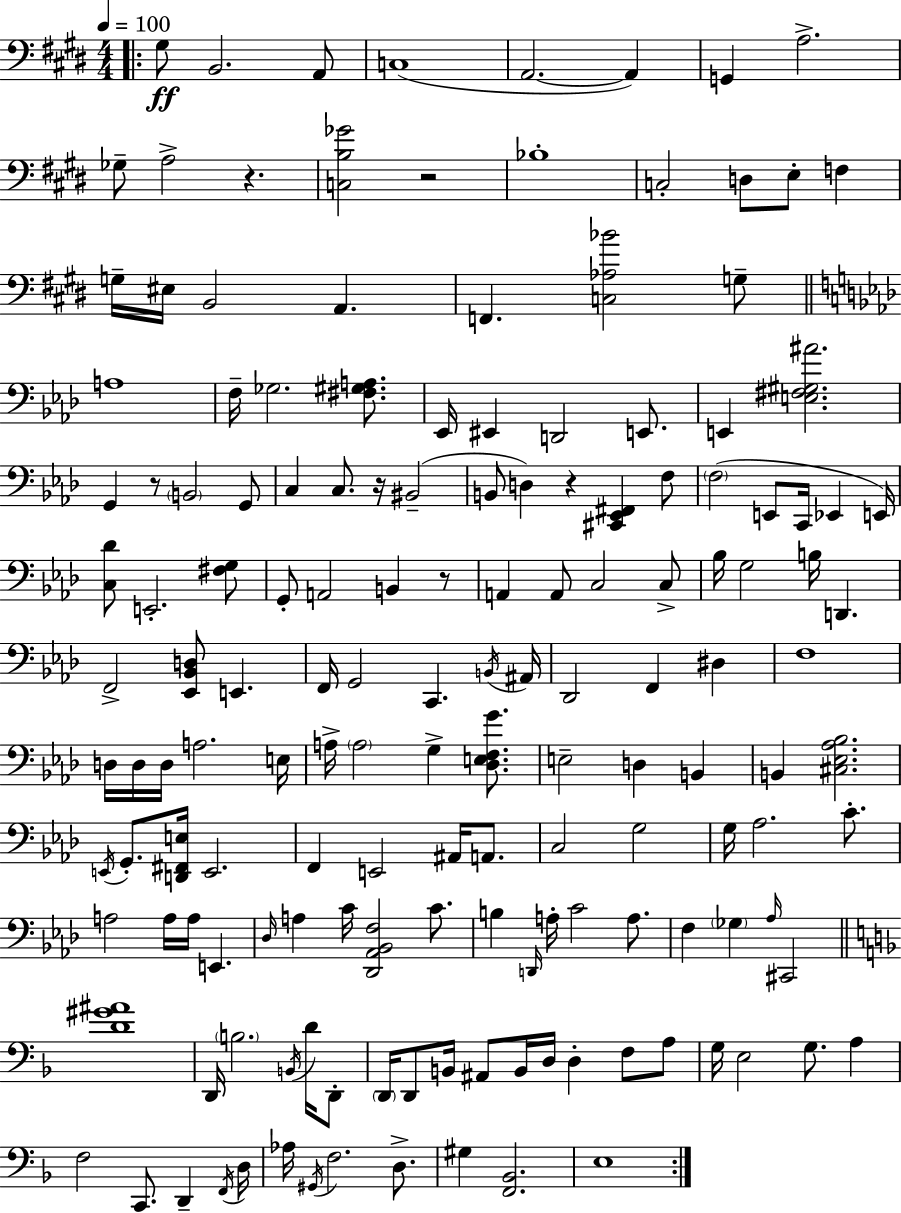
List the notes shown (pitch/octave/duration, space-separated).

G#3/e B2/h. A2/e C3/w A2/h. A2/q G2/q A3/h. Gb3/e A3/h R/q. [C3,B3,Gb4]/h R/h Bb3/w C3/h D3/e E3/e F3/q G3/s E#3/s B2/h A2/q. F2/q. [C3,Ab3,Bb4]/h G3/e A3/w F3/s Gb3/h. [F#3,G#3,A3]/e. Eb2/s E#2/q D2/h E2/e. E2/q [E3,F#3,G#3,A#4]/h. G2/q R/e B2/h G2/e C3/q C3/e. R/s B#2/h B2/e D3/q R/q [C#2,Eb2,F#2]/q F3/e F3/h E2/e C2/s Eb2/q E2/s [C3,Db4]/e E2/h. [F#3,G3]/e G2/e A2/h B2/q R/e A2/q A2/e C3/h C3/e Bb3/s G3/h B3/s D2/q. F2/h [Eb2,Bb2,D3]/e E2/q. F2/s G2/h C2/q. {B2/s} A#2/s Db2/h F2/q D#3/q F3/w D3/s D3/s D3/s A3/h. E3/s A3/s A3/h G3/q [Db3,E3,F3,G4]/e. E3/h D3/q B2/q B2/q [C#3,Eb3,Ab3,Bb3]/h. {E2/s} G2/e. [D2,F#2,E3]/s E2/h. F2/q E2/h A#2/s A2/e. C3/h G3/h G3/s Ab3/h. C4/e. A3/h A3/s A3/s E2/q. {Db3/s} A3/q C4/s [Db2,Ab2,Bb2,F3]/h C4/e. B3/q {D2/s} A3/s C4/h A3/e. F3/q Gb3/q {Ab3/s} C#2/h [D4,G#4,A#4]/w D2/s B3/h. {B2/s} D4/s D2/e D2/s D2/e B2/s A#2/e B2/s D3/s D3/q F3/e A3/e G3/s E3/h G3/e. A3/q F3/h C2/e. D2/q {F2/s} D3/s Ab3/s {G#2/s} F3/h. D3/e. G#3/q [F2,Bb2]/h. E3/w